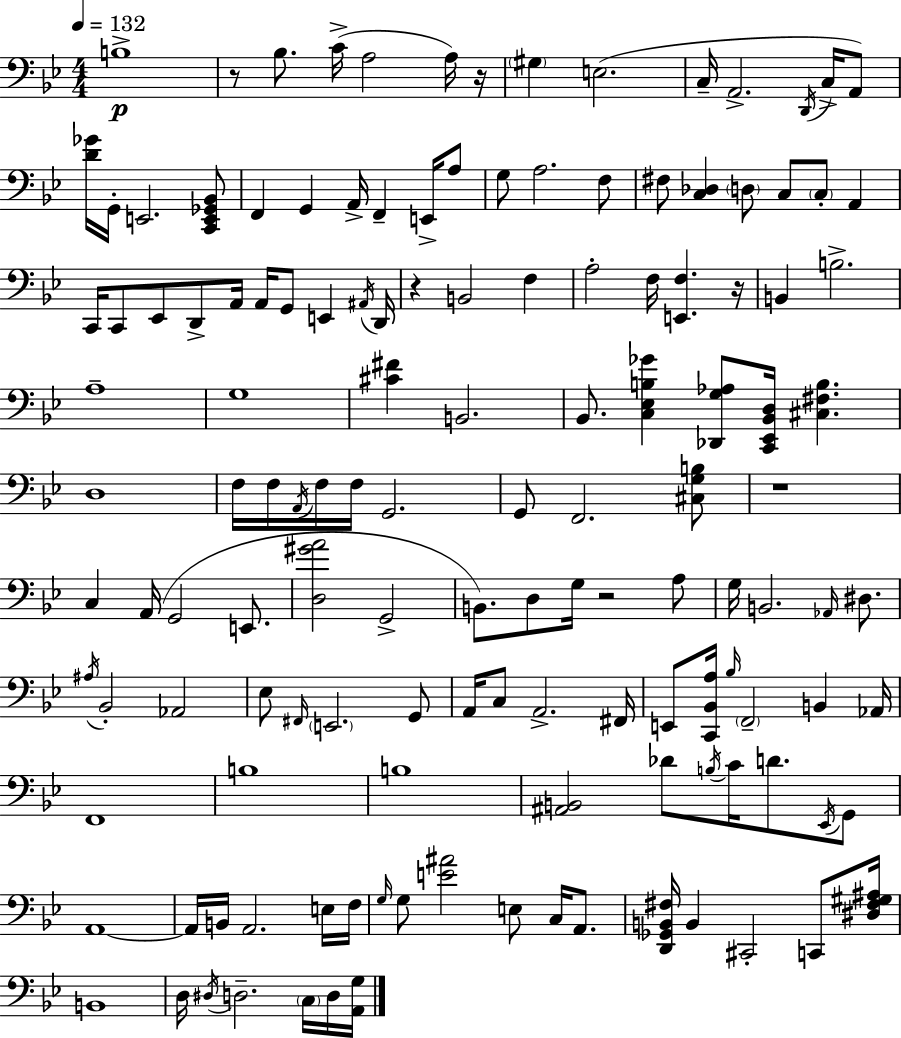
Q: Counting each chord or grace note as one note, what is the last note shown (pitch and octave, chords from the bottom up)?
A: [A2,G3]